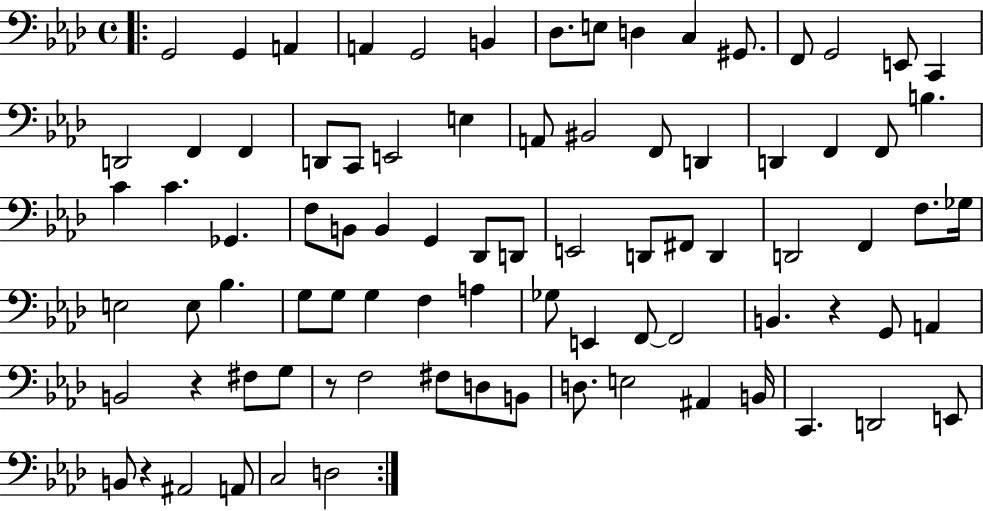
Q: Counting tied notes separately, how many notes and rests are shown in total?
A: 85